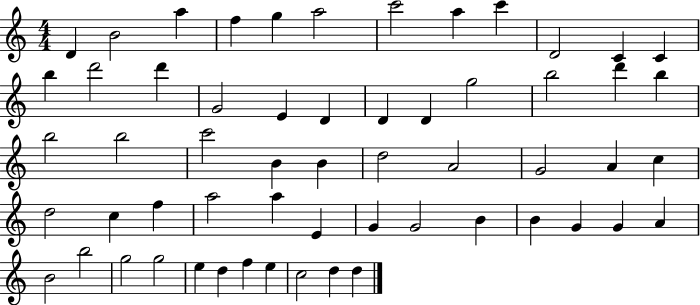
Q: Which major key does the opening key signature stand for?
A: C major